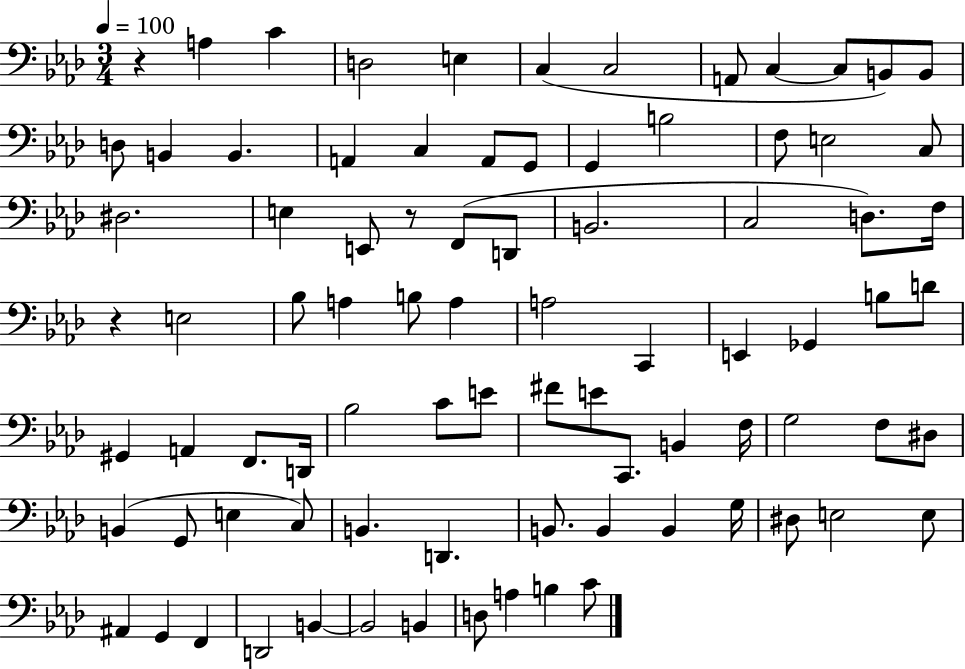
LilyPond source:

{
  \clef bass
  \numericTimeSignature
  \time 3/4
  \key aes \major
  \tempo 4 = 100
  r4 a4 c'4 | d2 e4 | c4( c2 | a,8 c4~ c8 b,8) b,8 | \break d8 b,4 b,4. | a,4 c4 a,8 g,8 | g,4 b2 | f8 e2 c8 | \break dis2. | e4 e,8 r8 f,8( d,8 | b,2. | c2 d8.) f16 | \break r4 e2 | bes8 a4 b8 a4 | a2 c,4 | e,4 ges,4 b8 d'8 | \break gis,4 a,4 f,8. d,16 | bes2 c'8 e'8 | fis'8 e'8 c,8. b,4 f16 | g2 f8 dis8 | \break b,4( g,8 e4 c8) | b,4. d,4. | b,8. b,4 b,4 g16 | dis8 e2 e8 | \break ais,4 g,4 f,4 | d,2 b,4~ | b,2 b,4 | d8 a4 b4 c'8 | \break \bar "|."
}